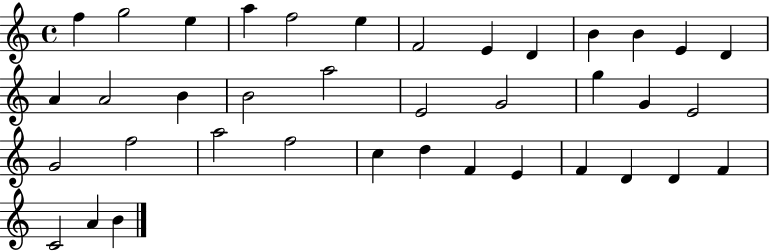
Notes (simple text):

F5/q G5/h E5/q A5/q F5/h E5/q F4/h E4/q D4/q B4/q B4/q E4/q D4/q A4/q A4/h B4/q B4/h A5/h E4/h G4/h G5/q G4/q E4/h G4/h F5/h A5/h F5/h C5/q D5/q F4/q E4/q F4/q D4/q D4/q F4/q C4/h A4/q B4/q